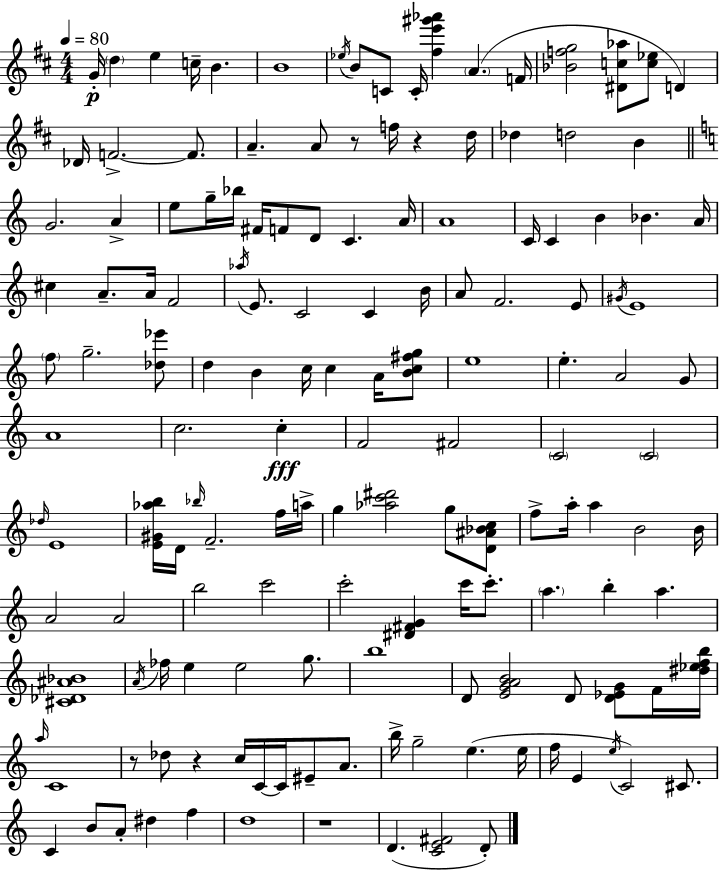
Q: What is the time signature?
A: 4/4